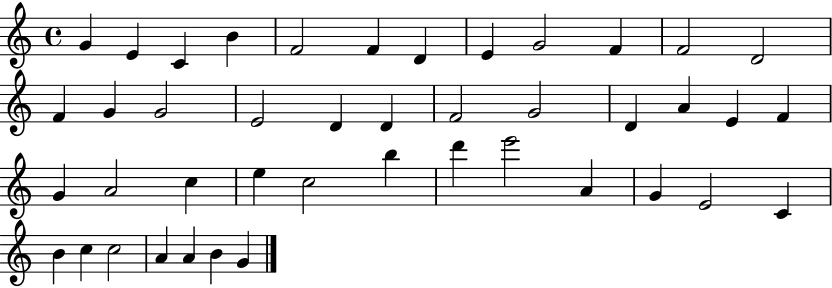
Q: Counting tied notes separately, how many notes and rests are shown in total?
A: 43